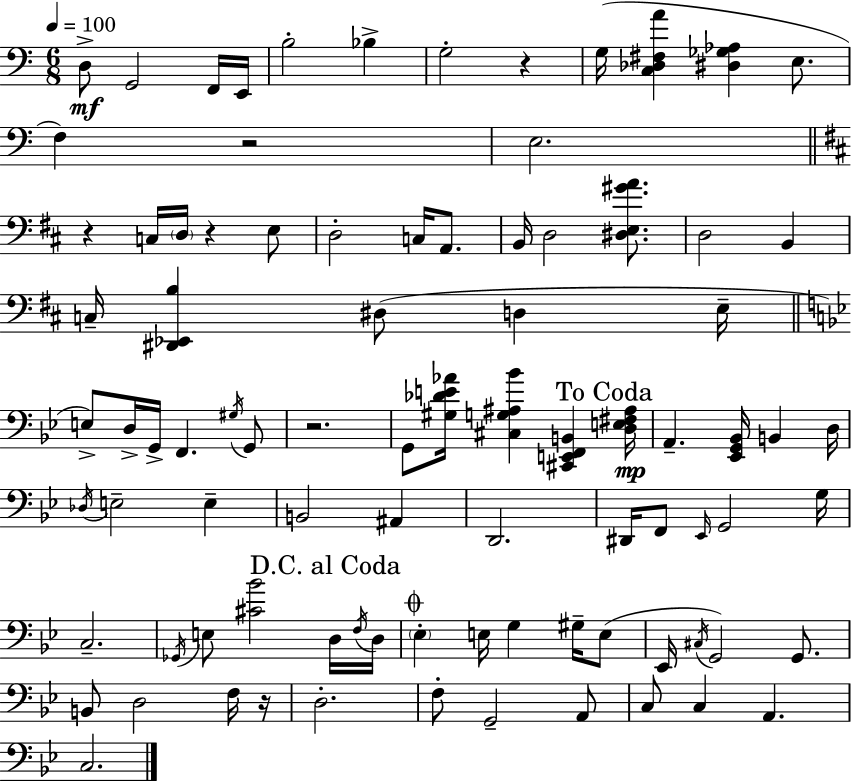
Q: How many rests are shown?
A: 6